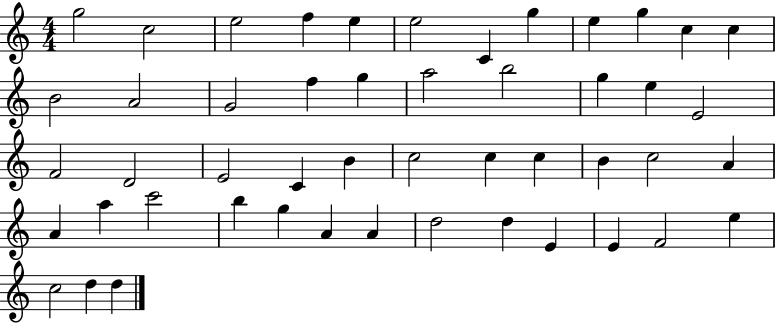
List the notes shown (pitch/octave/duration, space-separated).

G5/h C5/h E5/h F5/q E5/q E5/h C4/q G5/q E5/q G5/q C5/q C5/q B4/h A4/h G4/h F5/q G5/q A5/h B5/h G5/q E5/q E4/h F4/h D4/h E4/h C4/q B4/q C5/h C5/q C5/q B4/q C5/h A4/q A4/q A5/q C6/h B5/q G5/q A4/q A4/q D5/h D5/q E4/q E4/q F4/h E5/q C5/h D5/q D5/q